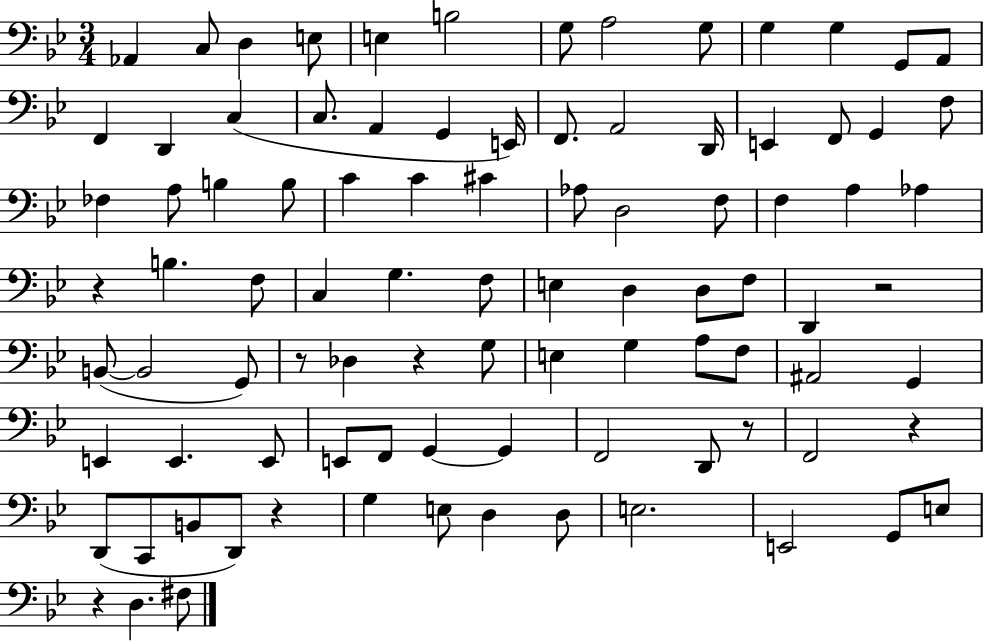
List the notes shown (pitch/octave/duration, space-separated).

Ab2/q C3/e D3/q E3/e E3/q B3/h G3/e A3/h G3/e G3/q G3/q G2/e A2/e F2/q D2/q C3/q C3/e. A2/q G2/q E2/s F2/e. A2/h D2/s E2/q F2/e G2/q F3/e Fb3/q A3/e B3/q B3/e C4/q C4/q C#4/q Ab3/e D3/h F3/e F3/q A3/q Ab3/q R/q B3/q. F3/e C3/q G3/q. F3/e E3/q D3/q D3/e F3/e D2/q R/h B2/e B2/h G2/e R/e Db3/q R/q G3/e E3/q G3/q A3/e F3/e A#2/h G2/q E2/q E2/q. E2/e E2/e F2/e G2/q G2/q F2/h D2/e R/e F2/h R/q D2/e C2/e B2/e D2/e R/q G3/q E3/e D3/q D3/e E3/h. E2/h G2/e E3/e R/q D3/q. F#3/e